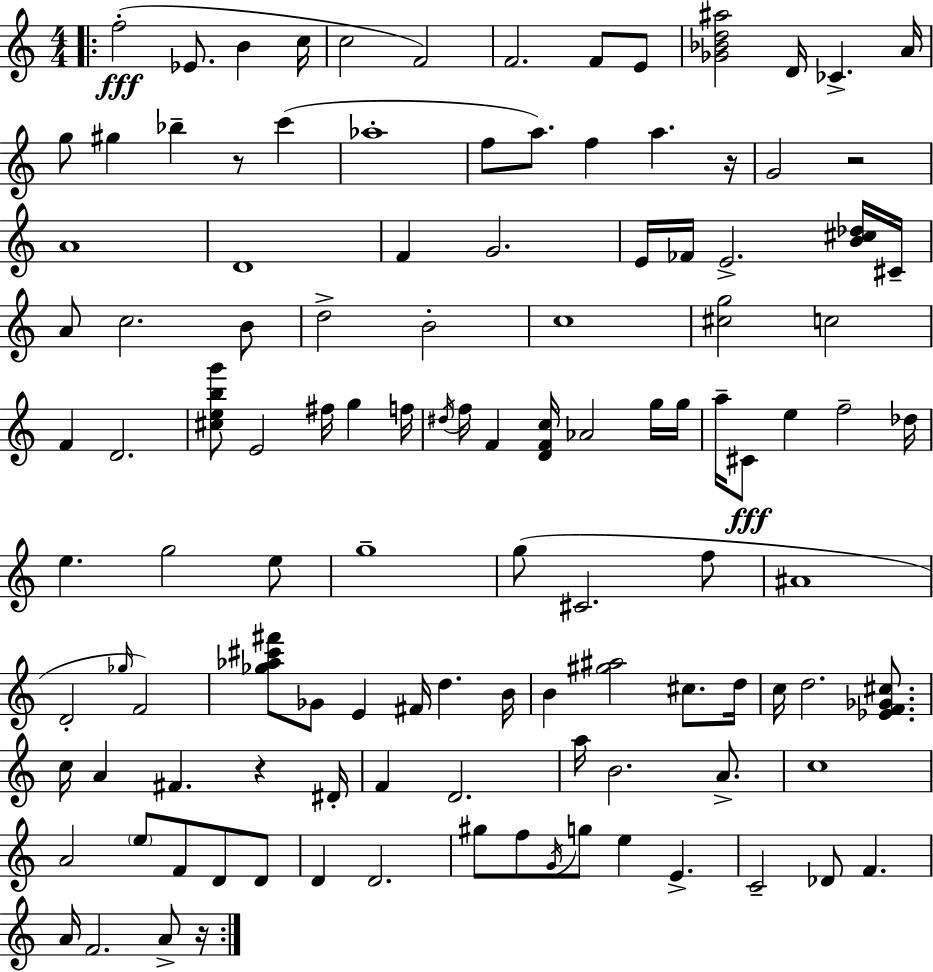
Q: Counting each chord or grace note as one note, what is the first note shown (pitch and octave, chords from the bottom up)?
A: F5